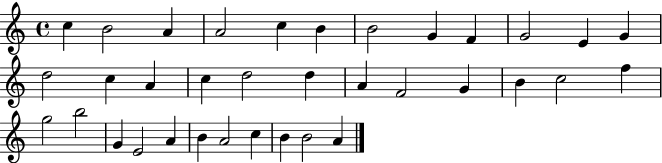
C5/q B4/h A4/q A4/h C5/q B4/q B4/h G4/q F4/q G4/h E4/q G4/q D5/h C5/q A4/q C5/q D5/h D5/q A4/q F4/h G4/q B4/q C5/h F5/q G5/h B5/h G4/q E4/h A4/q B4/q A4/h C5/q B4/q B4/h A4/q